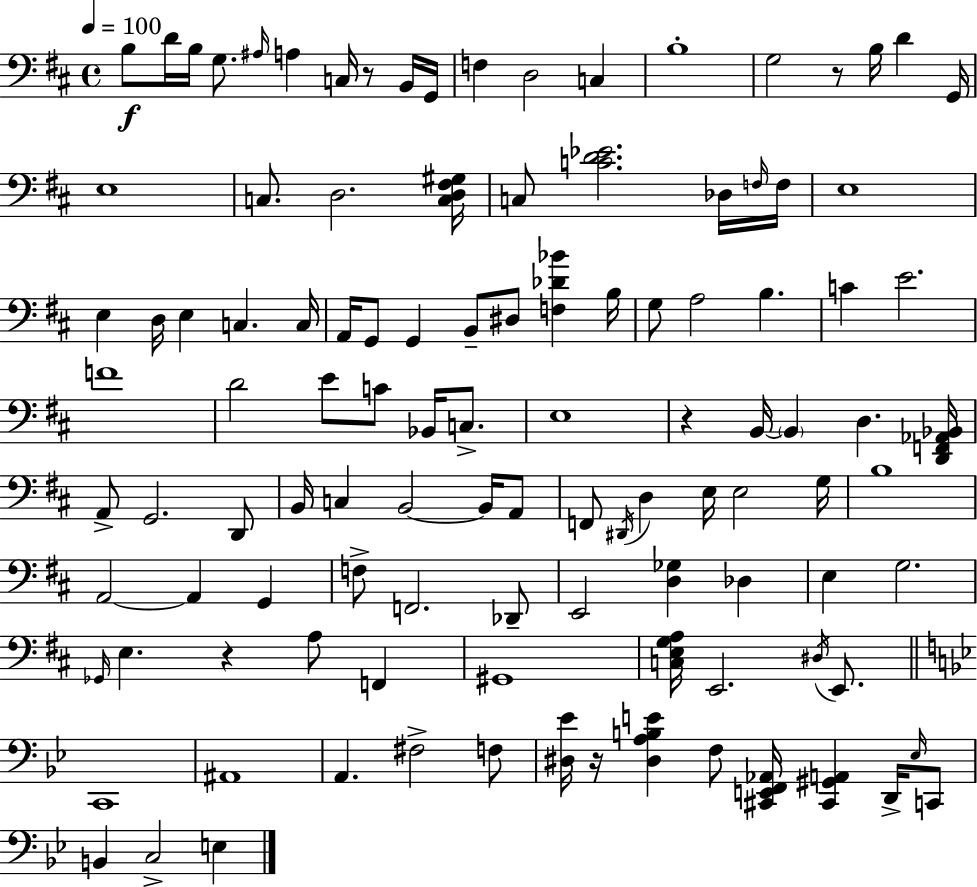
X:1
T:
M:C
L:1/8
Q:1/4=100
K:D clef=bass
!f!B, D/2 B,/2 G,3/2 {^A,/2} =A,2 =C,/2 z B,,/2 G,,/2 | =F,2 D,4 =C,2 | .B,8 | G,4 z B,/2 D2 G,,/2 |
E,8 | =C,3/2 D,6 [=C,D,F,^G,]/2 | =C, [=CD_E]6 _D,/2 {=F,/2} =F,/2 | E,8 |
E,2 D,/2 E,2 =C,3 =C,/2 | A,,/2 G,, G,,2 !tenuto!B,, ^D, [=F,_D_B]2 =B,/2 | G, A,4 B,3 | =C2 E6 |
=F8 | D4 E =C _B,,/2 !accent!=C,3/2 | E,8 | z2 B,,/2- B,,2 D,3 [D,,=F,,_A,,_B,,]/2 |
!accent!A,, G,,6 D,, | B,,/2 =C,2 B,,4- B,,/2 A,, | =F,, {/^D,,/2} =D,2 E,/2 E,4 G,/2 | B,8 |
A,,4- A,,2 G,,2 | !accent!=F, =F,,6 !tenuto!_D,, | E,,4 [D,_G,]2 _D,2 | E,2 G,6 |
{_G,,/2} E,3 z2 A, =F,,2 | ^G,,8 | [=C,E,G,A,]/2 E,,6 {/^D,/2} E,,3/2 ||
K:Bb clef=bass
C,,8 | ^A,,8 | A,,3 !accent!^F,4 =F, | [^D,E]/2 z/2 [^D,A,=B,=E]2 F, [^C,,=E,,F,,_A,,]/2 [^C,,^G,,=A,,]2 !accent!=D,,/2 {_E,/2} =C,, |
=B,,2 !accent!C,4 =E,2 |]